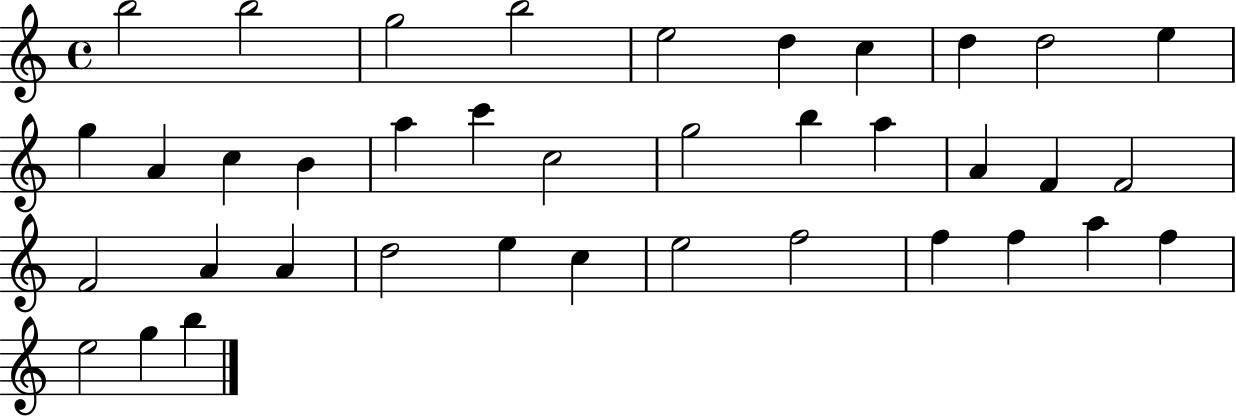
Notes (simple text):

B5/h B5/h G5/h B5/h E5/h D5/q C5/q D5/q D5/h E5/q G5/q A4/q C5/q B4/q A5/q C6/q C5/h G5/h B5/q A5/q A4/q F4/q F4/h F4/h A4/q A4/q D5/h E5/q C5/q E5/h F5/h F5/q F5/q A5/q F5/q E5/h G5/q B5/q